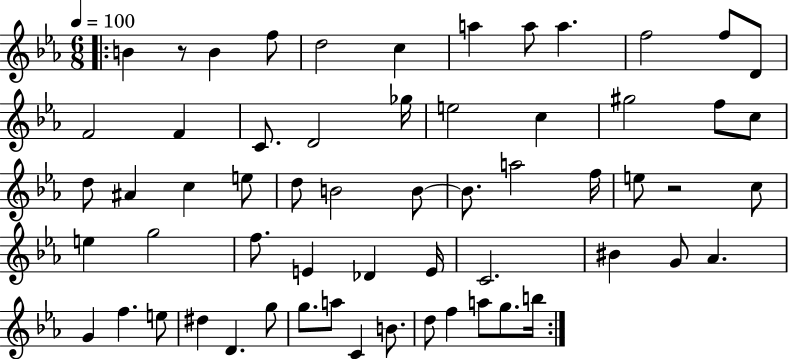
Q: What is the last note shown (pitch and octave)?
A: B5